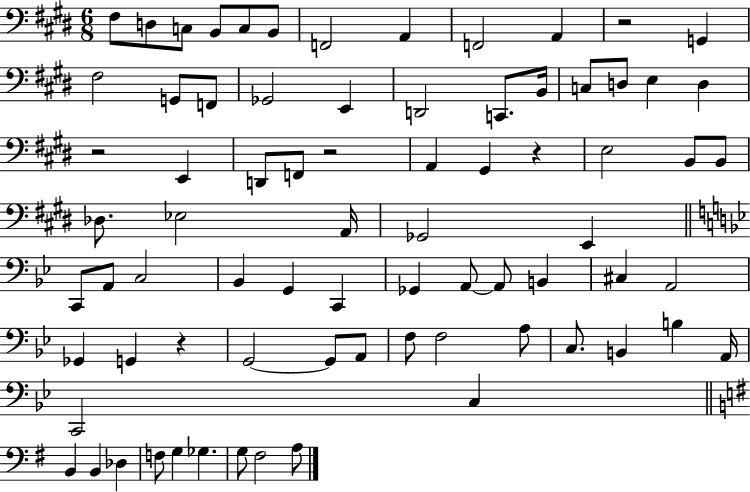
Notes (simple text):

F#3/e D3/e C3/e B2/e C3/e B2/e F2/h A2/q F2/h A2/q R/h G2/q F#3/h G2/e F2/e Gb2/h E2/q D2/h C2/e. B2/s C3/e D3/e E3/q D3/q R/h E2/q D2/e F2/e R/h A2/q G#2/q R/q E3/h B2/e B2/e Db3/e. Eb3/h A2/s Gb2/h E2/q C2/e A2/e C3/h Bb2/q G2/q C2/q Gb2/q A2/e A2/e B2/q C#3/q A2/h Gb2/q G2/q R/q G2/h G2/e A2/e F3/e F3/h A3/e C3/e. B2/q B3/q A2/s C2/h C3/q B2/q B2/q Db3/q F3/e G3/q Gb3/q. G3/e F#3/h A3/e